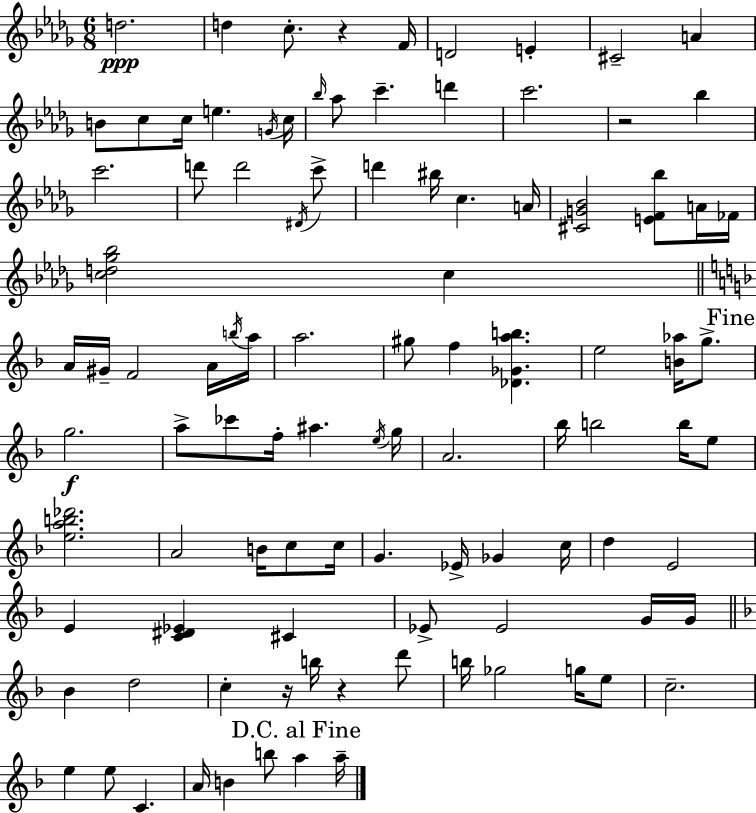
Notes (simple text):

D5/h. D5/q C5/e. R/q F4/s D4/h E4/q C#4/h A4/q B4/e C5/e C5/s E5/q. {G4/s} C5/s {Bb5/s} Ab5/e C6/q. D6/q C6/h. R/h Bb5/q C6/h. D6/e D6/h {D#4/s} C6/e D6/q B#5/s C5/q. A4/s [C#4,G4,Bb4]/h [E4,F4,Bb5]/e A4/s Fb4/s [C5,D5,Gb5,Bb5]/h C5/q A4/s G#4/s F4/h A4/s {B5/s} A5/s A5/h. G#5/e F5/q [Db4,Gb4,A5,B5]/q. E5/h [B4,Ab5]/s G5/e. G5/h. A5/e Cb6/e F5/s A#5/q. {E5/s} G5/s A4/h. Bb5/s B5/h B5/s E5/e [E5,A5,B5,Db6]/h. A4/h B4/s C5/e C5/s G4/q. Eb4/s Gb4/q C5/s D5/q E4/h E4/q [C4,D#4,Eb4]/q C#4/q Eb4/e Eb4/h G4/s G4/s Bb4/q D5/h C5/q R/s B5/s R/q D6/e B5/s Gb5/h G5/s E5/e C5/h. E5/q E5/e C4/q. A4/s B4/q B5/e A5/q A5/s